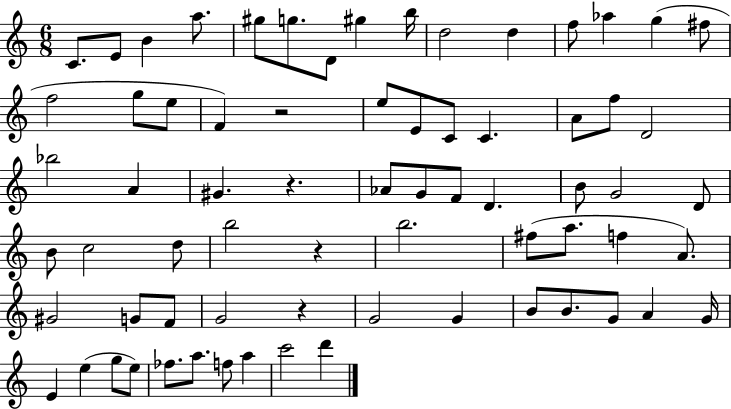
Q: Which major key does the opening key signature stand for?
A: C major